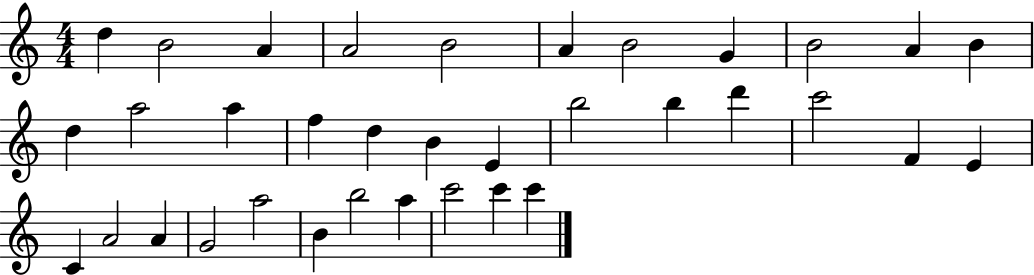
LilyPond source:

{
  \clef treble
  \numericTimeSignature
  \time 4/4
  \key c \major
  d''4 b'2 a'4 | a'2 b'2 | a'4 b'2 g'4 | b'2 a'4 b'4 | \break d''4 a''2 a''4 | f''4 d''4 b'4 e'4 | b''2 b''4 d'''4 | c'''2 f'4 e'4 | \break c'4 a'2 a'4 | g'2 a''2 | b'4 b''2 a''4 | c'''2 c'''4 c'''4 | \break \bar "|."
}